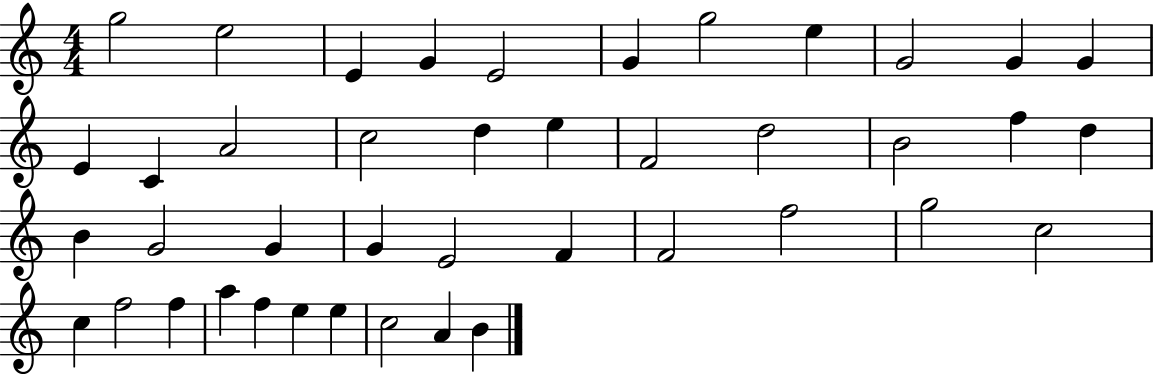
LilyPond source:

{
  \clef treble
  \numericTimeSignature
  \time 4/4
  \key c \major
  g''2 e''2 | e'4 g'4 e'2 | g'4 g''2 e''4 | g'2 g'4 g'4 | \break e'4 c'4 a'2 | c''2 d''4 e''4 | f'2 d''2 | b'2 f''4 d''4 | \break b'4 g'2 g'4 | g'4 e'2 f'4 | f'2 f''2 | g''2 c''2 | \break c''4 f''2 f''4 | a''4 f''4 e''4 e''4 | c''2 a'4 b'4 | \bar "|."
}